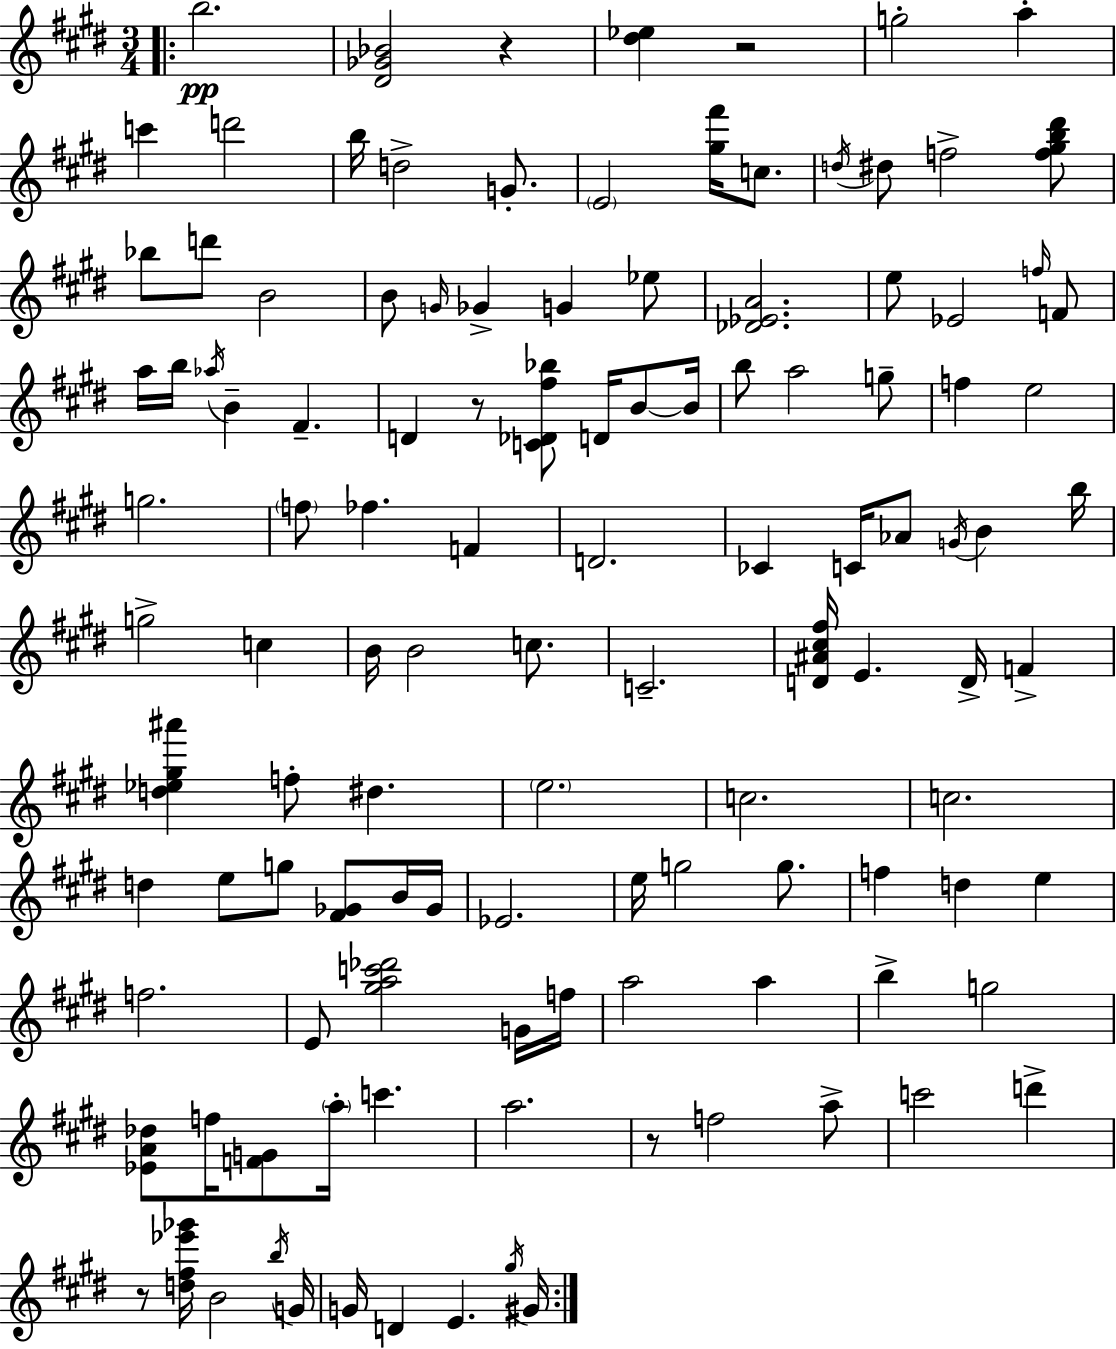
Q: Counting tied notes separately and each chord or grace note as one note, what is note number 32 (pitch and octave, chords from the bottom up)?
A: B5